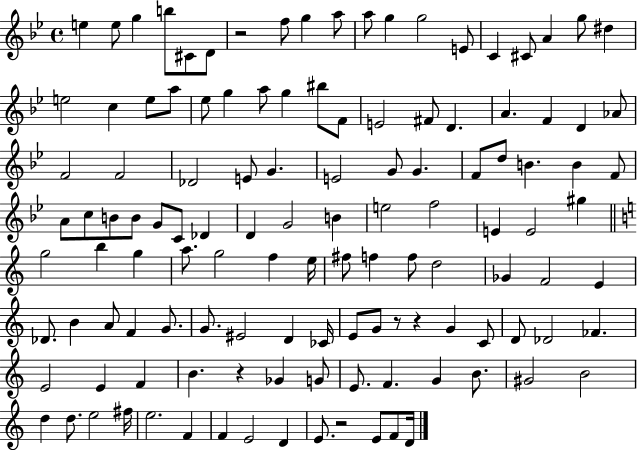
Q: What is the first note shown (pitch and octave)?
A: E5